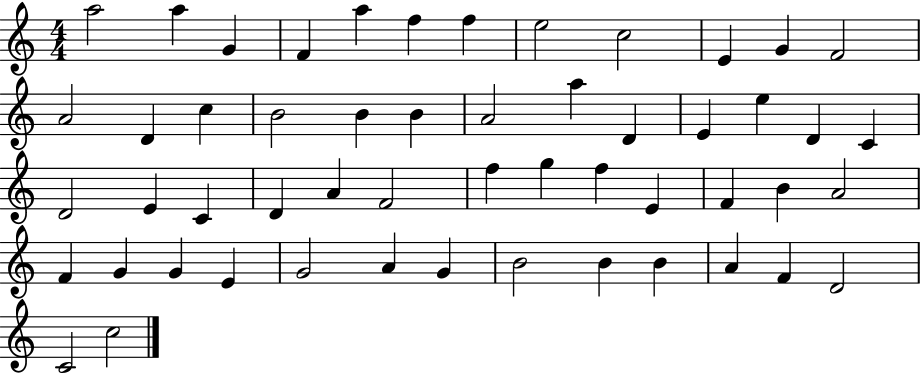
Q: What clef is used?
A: treble